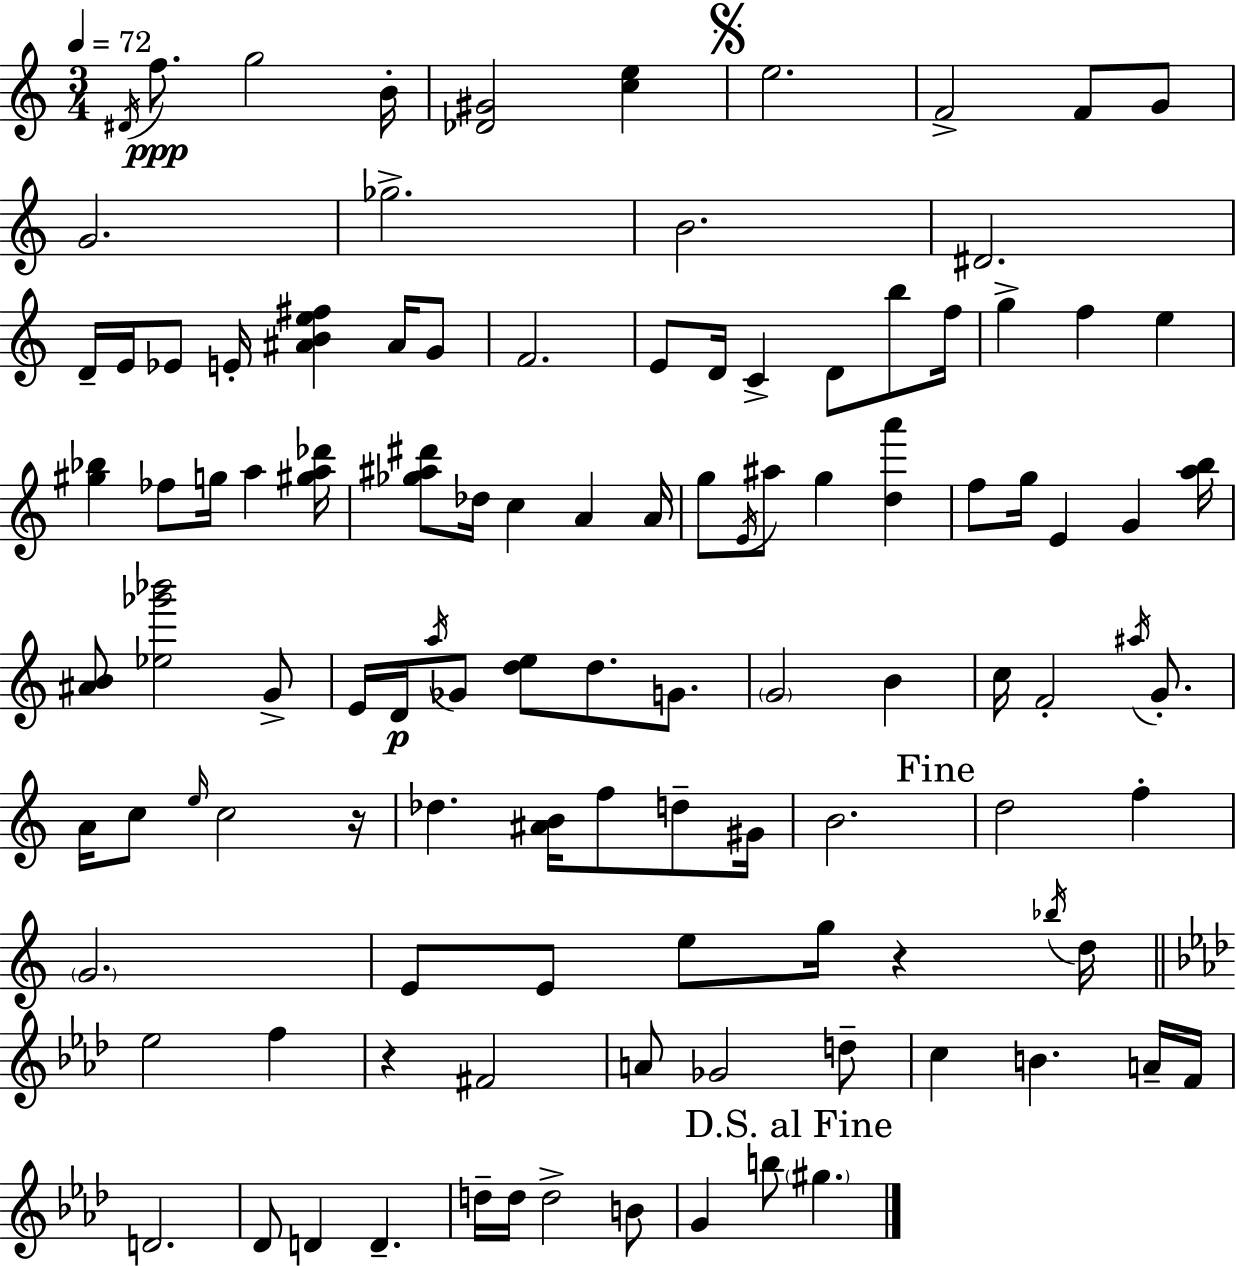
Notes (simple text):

{D#4/s} F5/e. G5/h B4/s [Db4,G#4]/h [C5,E5]/q E5/h. F4/h F4/e G4/e G4/h. Gb5/h. B4/h. D#4/h. D4/s E4/s Eb4/e E4/s [A#4,B4,E5,F#5]/q A#4/s G4/e F4/h. E4/e D4/s C4/q D4/e B5/e F5/s G5/q F5/q E5/q [G#5,Bb5]/q Fb5/e G5/s A5/q [G#5,A5,Db6]/s [Gb5,A#5,D#6]/e Db5/s C5/q A4/q A4/s G5/e {E4/s} A#5/e G5/q [D5,A6]/q F5/e G5/s E4/q G4/q [A5,B5]/s [A#4,B4]/e [Eb5,Gb6,Bb6]/h G4/e E4/s D4/s {A5/s} Gb4/e [D5,E5]/e D5/e. G4/e. G4/h B4/q C5/s F4/h {A#5/s} G4/e. A4/s C5/e {E5/s} C5/h R/s Db5/q. [A#4,B4]/s F5/e D5/e G#4/s B4/h. D5/h F5/q G4/h. E4/e E4/e E5/e G5/s R/q {Bb5/s} D5/s Eb5/h F5/q R/q F#4/h A4/e Gb4/h D5/e C5/q B4/q. A4/s F4/s D4/h. Db4/e D4/q D4/q. D5/s D5/s D5/h B4/e G4/q B5/e G#5/q.